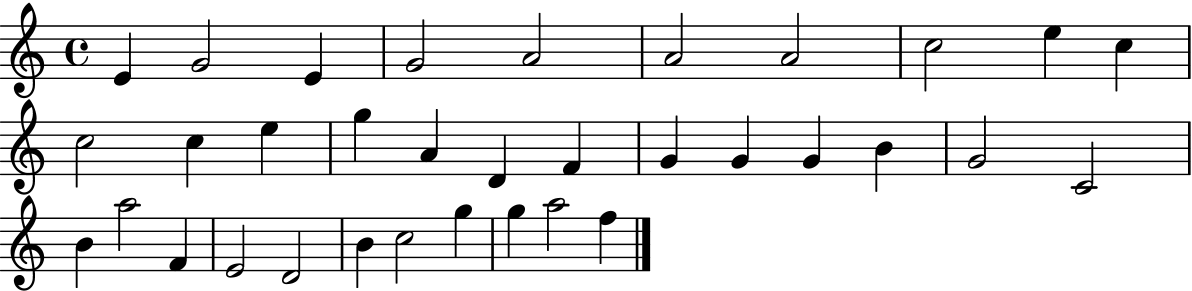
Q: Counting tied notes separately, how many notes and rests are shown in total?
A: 34